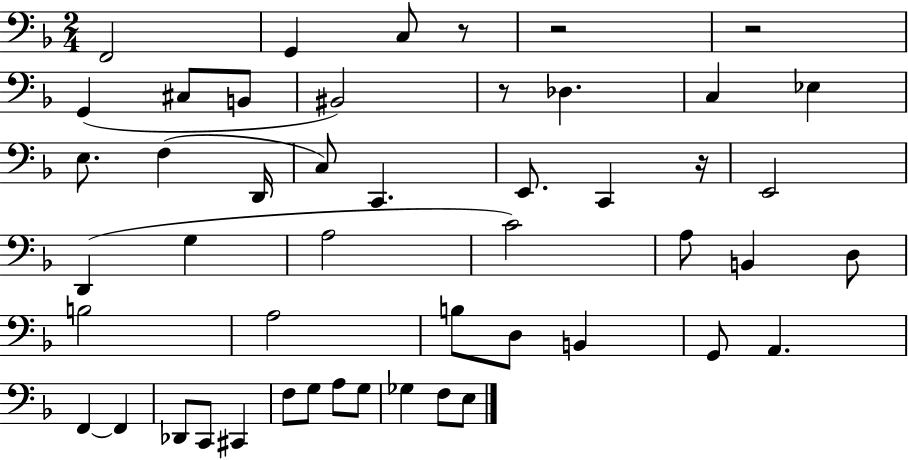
{
  \clef bass
  \numericTimeSignature
  \time 2/4
  \key f \major
  f,2 | g,4 c8 r8 | r2 | r2 | \break g,4( cis8 b,8 | bis,2) | r8 des4. | c4 ees4 | \break e8. f4( d,16 | c8) c,4. | e,8. c,4 r16 | e,2 | \break d,4( g4 | a2 | c'2) | a8 b,4 d8 | \break b2 | a2 | b8 d8 b,4 | g,8 a,4. | \break f,4~ f,4 | des,8 c,8 cis,4 | f8 g8 a8 g8 | ges4 f8 e8 | \break \bar "|."
}